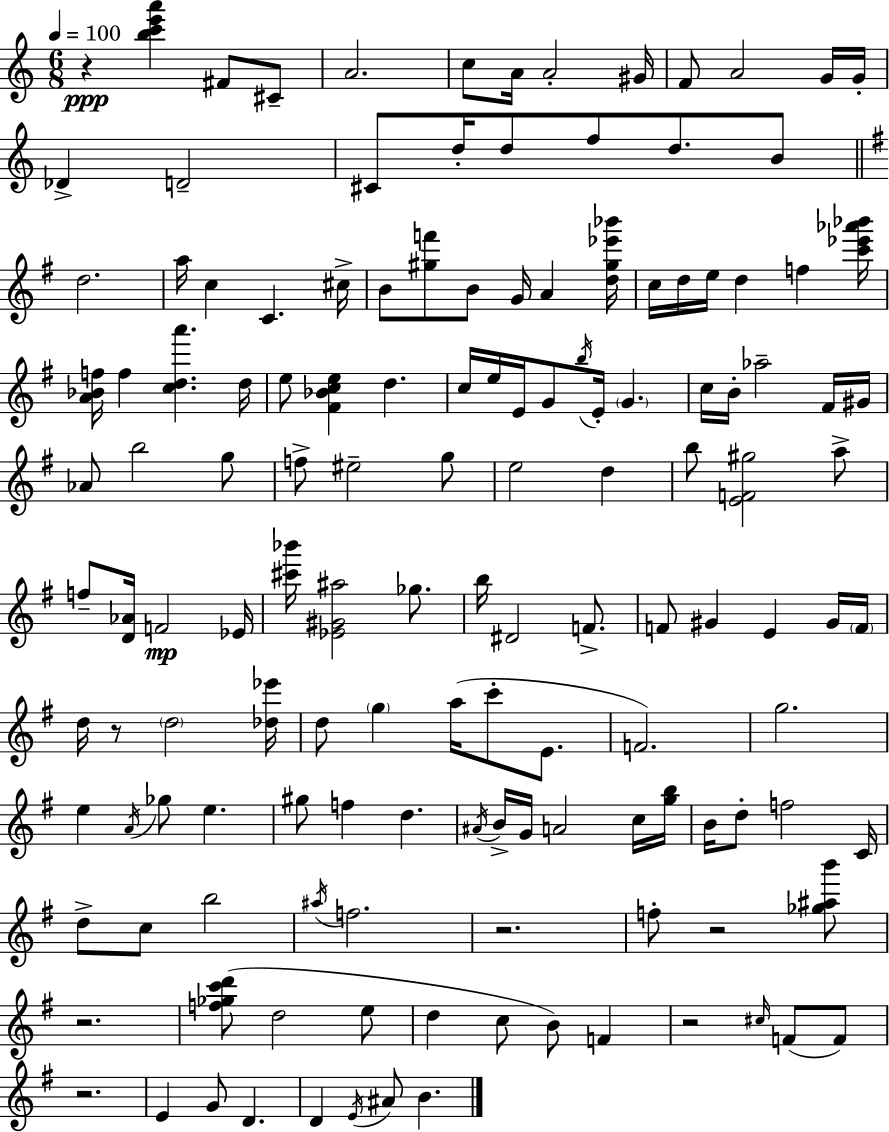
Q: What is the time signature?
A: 6/8